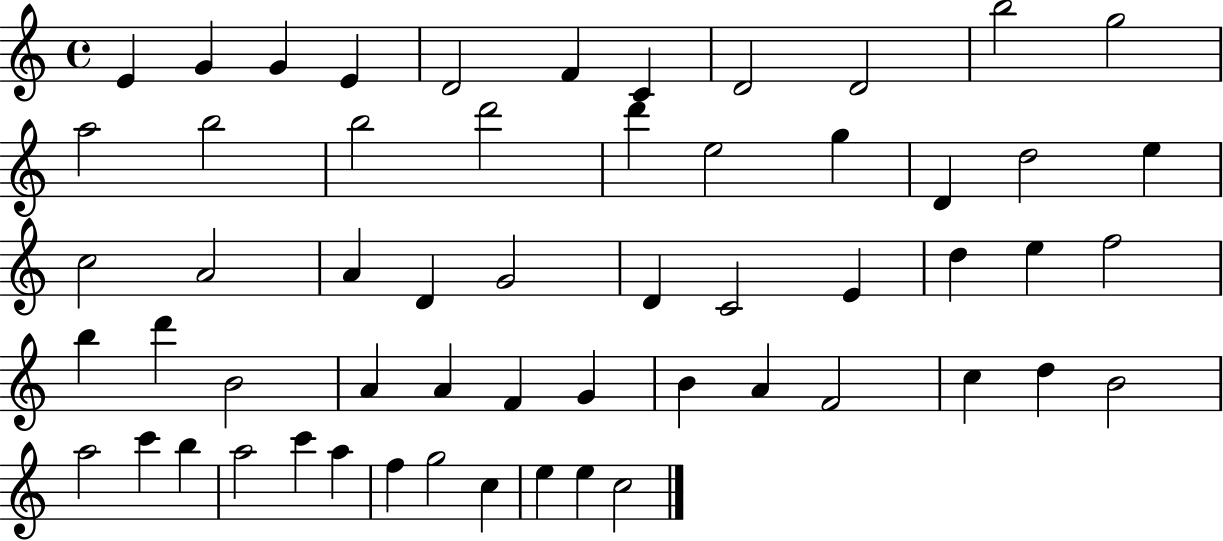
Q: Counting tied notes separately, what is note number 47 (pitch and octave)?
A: C6